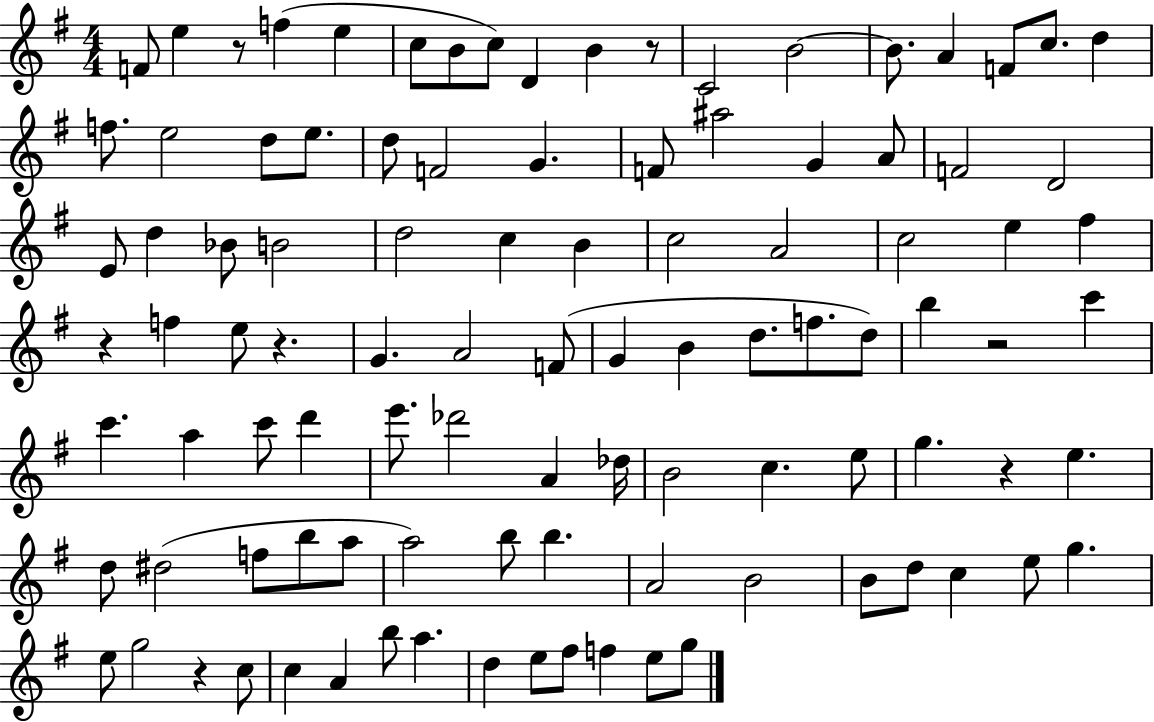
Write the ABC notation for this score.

X:1
T:
M:4/4
L:1/8
K:G
=F e2 z (=f2 e2 | c B c) D2 B2 z | C4 B4- | B3/2 A2 =F c3/2 d2 |
=f3/2 e4 d e3/2 | d =F4 G3 | =F ^a4 G2 =A | =F4 D4 |
E d2 _B =B4 | d4 c2 B2 | c4 A4 | c4 e2 f2 |
z2 =f2 e z3 | G3 A4 (=F | G2 B2 d3/2 =f3/2 d) | b2 z4 c'2 |
c'3 a2 c' d'2 | e'3/2 _d'4 A2 _d/2 | B4 c3 e | g3 z2 e3 |
d (^d4 =f b a | a4) b b3 | A4 B4 | B d c2 e g3 |
e g4 z2 c | c2 A2 b a3 | d2 e f =f2 e g |]